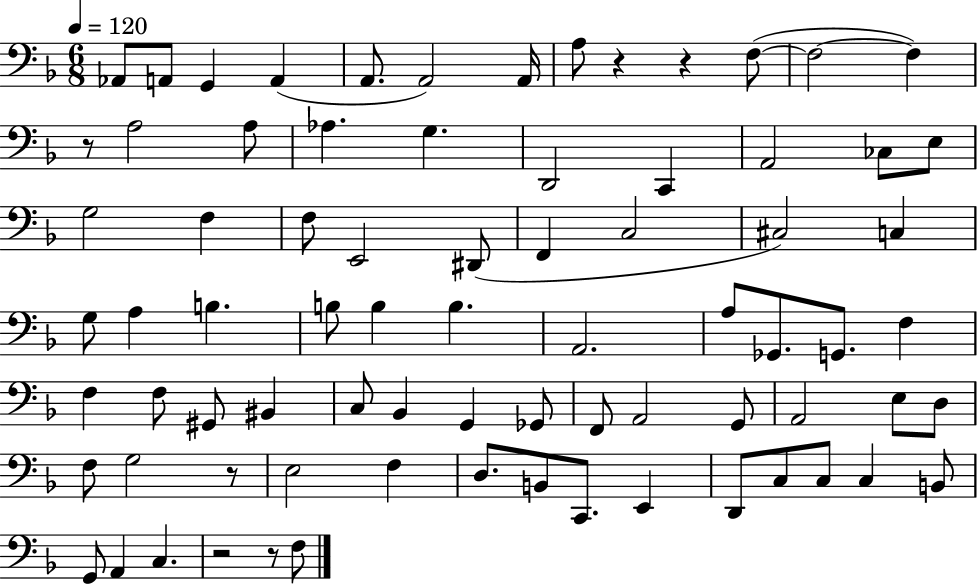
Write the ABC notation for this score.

X:1
T:
M:6/8
L:1/8
Q:1/4=120
K:F clef=bass
_A,, =A,, G,,2 (=A,,2 | A,,3/2 A,,4) A,,/2 | A, z2 z2 (F,- | F,4- F,2) |
z A,4 A, | _A,3 G,3 | D,,4 C,,2 | A,,4 _C, E, |
G,4 F,2 | F, E,,4 (^D,, | F,,2 C,4 | ^C,4) =C,2 |
G, A,2 =B,3 | =B, =B,2 =B,3 | A,,6 | A, _G,,3/2 =G,,3/2 F,2 |
F,2 F, ^G,, ^B,,2 | C, B,,2 G,,2 _G,, | F,, A,,4 G,, | A,,4 E, D, |
F, G,4 z | E,4 F,2 | D,3/2 =B,, C,,3/2 E,,2 | D,, C, C, C,2 =B,, |
G,, A,,2 C,3 | z4 z F, |]